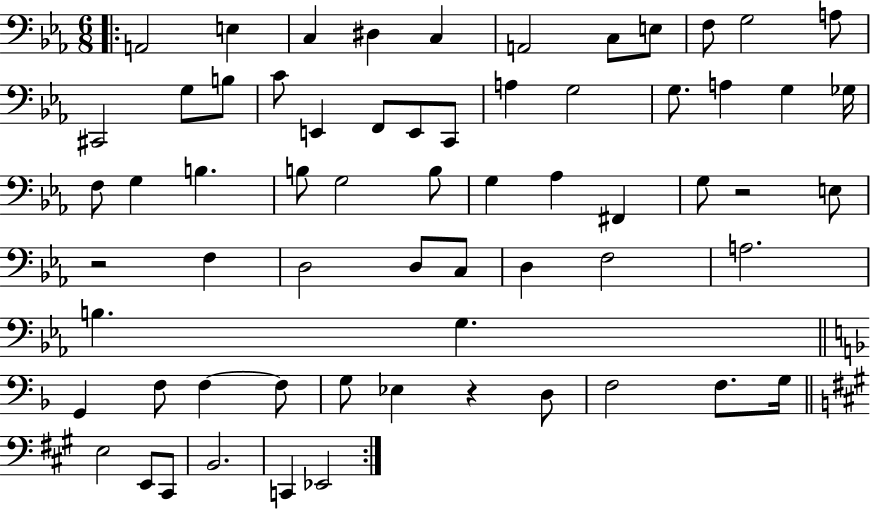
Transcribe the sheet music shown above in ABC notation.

X:1
T:
M:6/8
L:1/8
K:Eb clef=bass
|: =A,,4 =E,2 | C,2 ^D,2 C,2 | =A,,4 C, =E, | F, G,4 =A, |
^C,,4 G, =B, | C =E,,2 F,, =E,, C,, | =A,2 G,4 | G,3/2 =A,2 G,2 _G,/2 |
F, G,2 =B,3 | =B, G,4 =B, | G,2 A,2 ^F,,2 | G, z4 =E, |
z4 F,2 | D,4 D, C, | D,2 F,4 | =A,6 |
=B,3 G,3 ||
K:F clef=bass
G,,2 F, F,2- F, | G, _E,2 z2 D, | F,4 F,3/2 G,/2 ||
K:A clef=bass
E,4 E,, C,, | B,,6 | =C,,2 _E,,4 :|